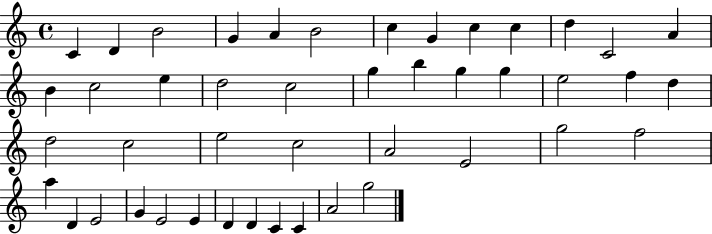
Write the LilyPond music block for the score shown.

{
  \clef treble
  \time 4/4
  \defaultTimeSignature
  \key c \major
  c'4 d'4 b'2 | g'4 a'4 b'2 | c''4 g'4 c''4 c''4 | d''4 c'2 a'4 | \break b'4 c''2 e''4 | d''2 c''2 | g''4 b''4 g''4 g''4 | e''2 f''4 d''4 | \break d''2 c''2 | e''2 c''2 | a'2 e'2 | g''2 f''2 | \break a''4 d'4 e'2 | g'4 e'2 e'4 | d'4 d'4 c'4 c'4 | a'2 g''2 | \break \bar "|."
}